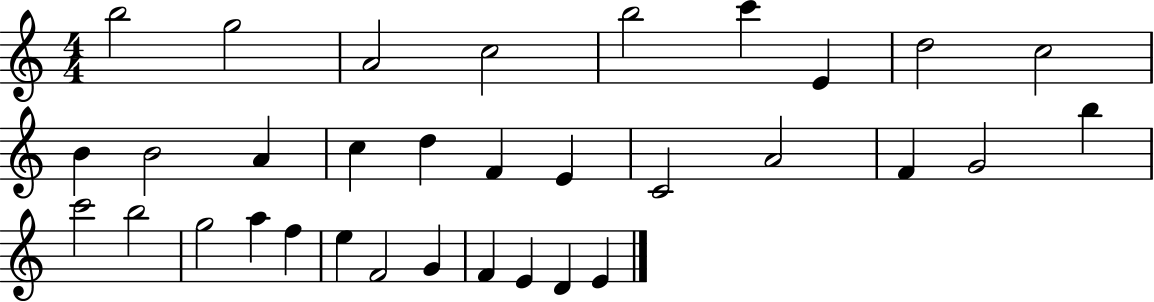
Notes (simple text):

B5/h G5/h A4/h C5/h B5/h C6/q E4/q D5/h C5/h B4/q B4/h A4/q C5/q D5/q F4/q E4/q C4/h A4/h F4/q G4/h B5/q C6/h B5/h G5/h A5/q F5/q E5/q F4/h G4/q F4/q E4/q D4/q E4/q